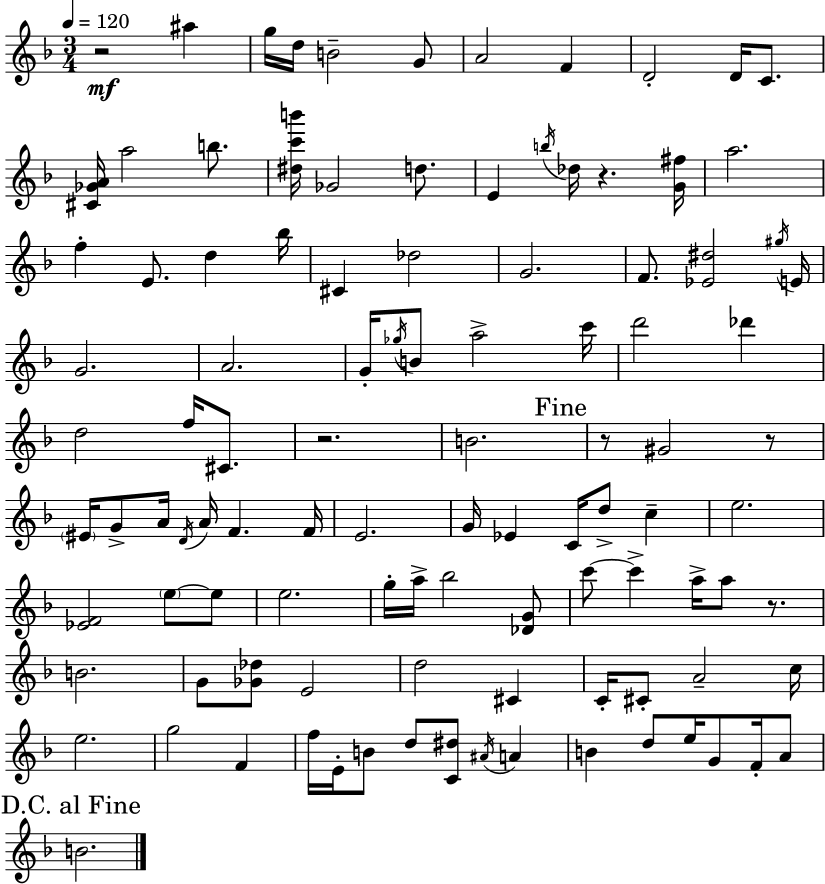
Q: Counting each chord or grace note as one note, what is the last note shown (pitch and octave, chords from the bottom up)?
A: B4